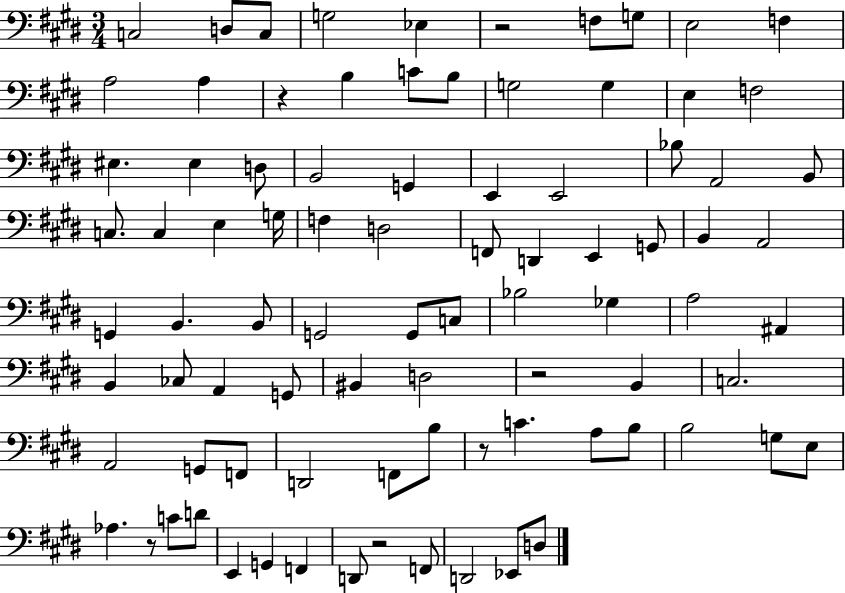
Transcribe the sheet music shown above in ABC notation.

X:1
T:
M:3/4
L:1/8
K:E clef=bass
=C,4 =D, =C, | =G,4 _E,2 | z4 =F, =G, | E,4 =F,2 |
A,4 A,2 | z2 B,2 =C B, | =G,4 =G,2 | E,2 =F,4 |
^E,3 ^E,2 =D, | B,,4 =G,,2 | E,,2 E,,4 | _B, A,,4 =B,, |
=C,3/2 =C,2 E,2 =G,/2 | =F,2 =D,4 | =F,, =D,,2 E,,2 =G,, | B,,2 A,,4 |
=G,,2 B,,3 B,, | =G,,4 =G,, =C, | _B,4 _G,2 | A,4 ^A,,2 |
B,,2 _C, A,,2 =G,, | ^B,,2 =D,4 | z4 B,,2 | =C,6 |
A,,4 =G,, =F,, | =D,,4 =F,, B, | z =C3 A, B, | B,4 =G, E, |
_A,3 z =C =D | E,,2 =G,,2 =F,,2 | =D,, z4 =F,, | =D,,4 _E,, =D, |]